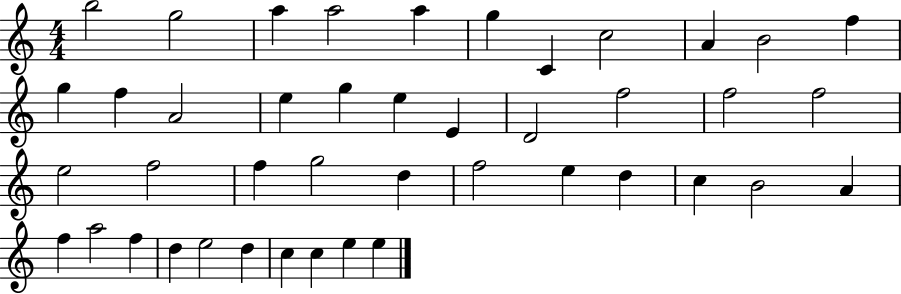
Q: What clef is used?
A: treble